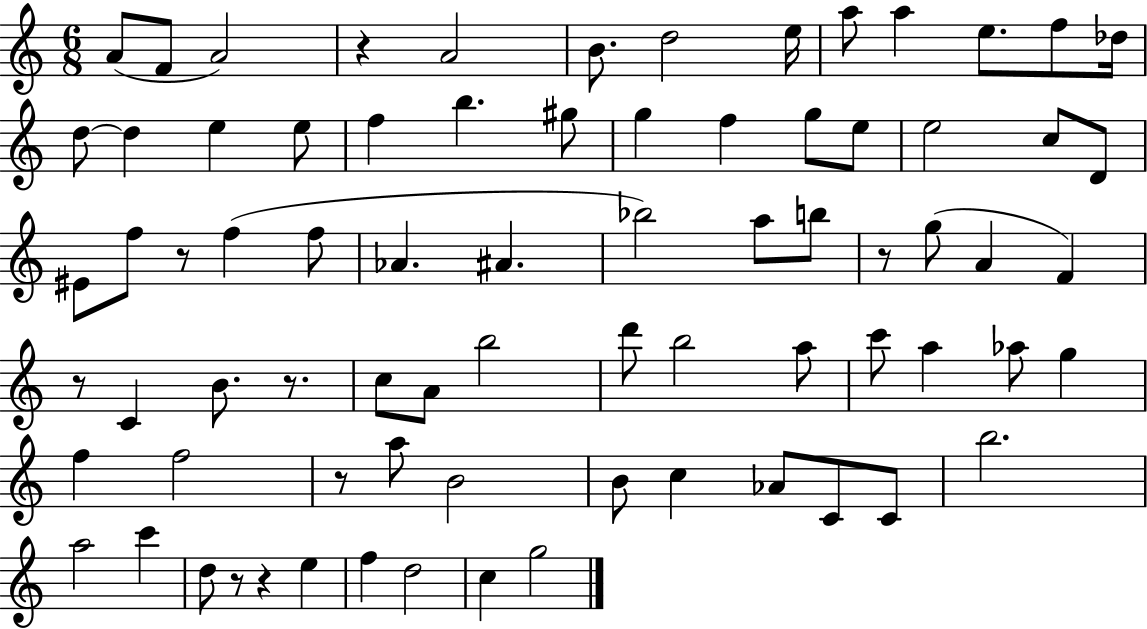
X:1
T:
M:6/8
L:1/8
K:C
(A F A4) | z2 A4 | B3/2 d4 e/2 | a a2 e3/2 f _d/2 |
d- d2 e2 e | f2 b3 ^g | g2 f2 g e | e4 c D |
^E f z (f2 f | _A3 ^A3 | _b4) a =b | z (g A2 F2) |
z C2 B3/2 z3/2 | c A b4 | d' b4 a | c' a2 _a g2 |
f2 f4 | z a B4 | B c2 _A C C | b6 |
a4 c'2 | d z z2 e2 | f2 d4 | c2 g4 |]